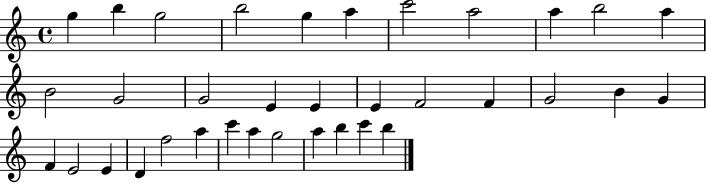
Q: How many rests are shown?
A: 0